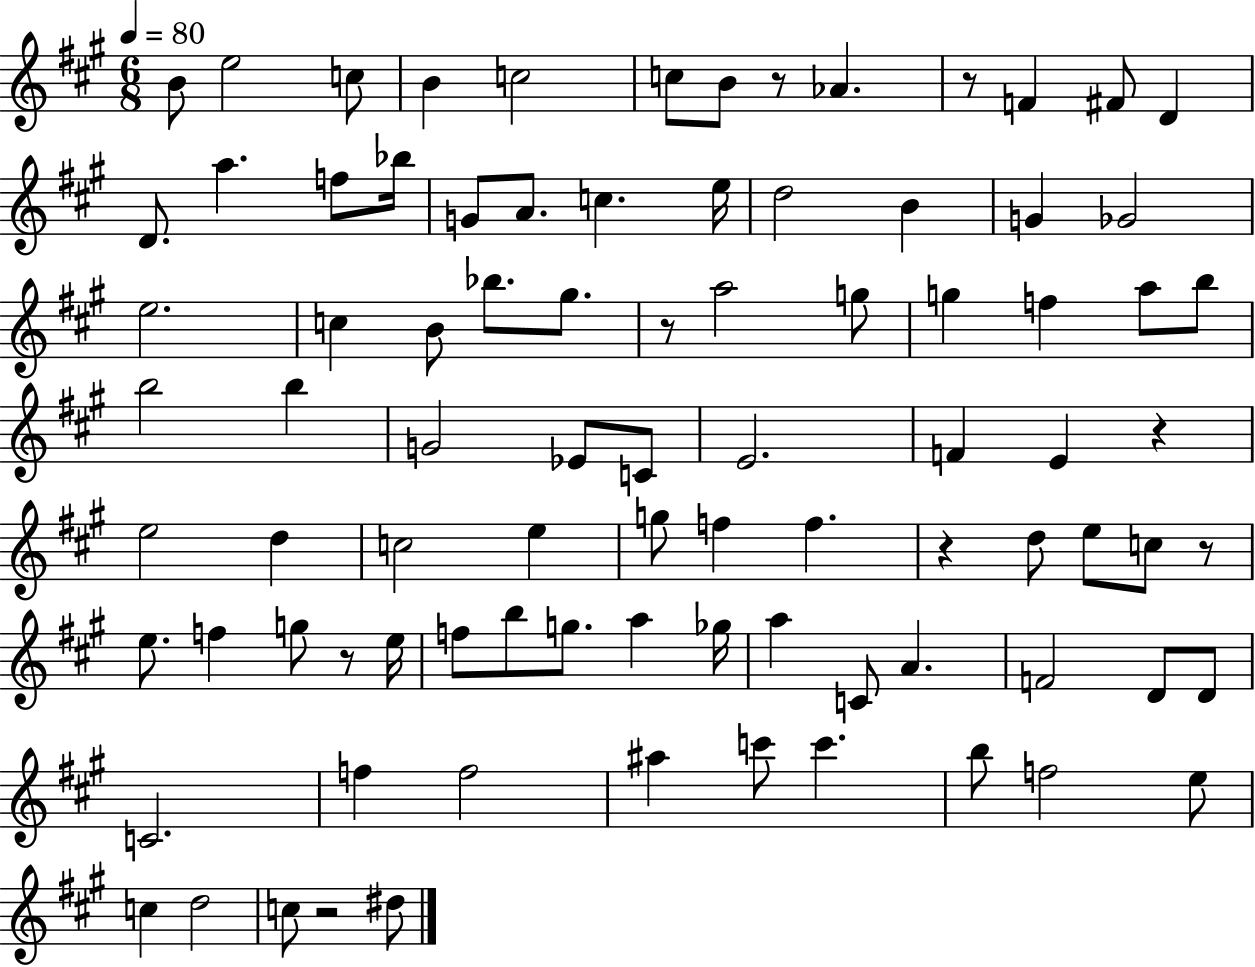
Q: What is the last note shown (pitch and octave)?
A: D#5